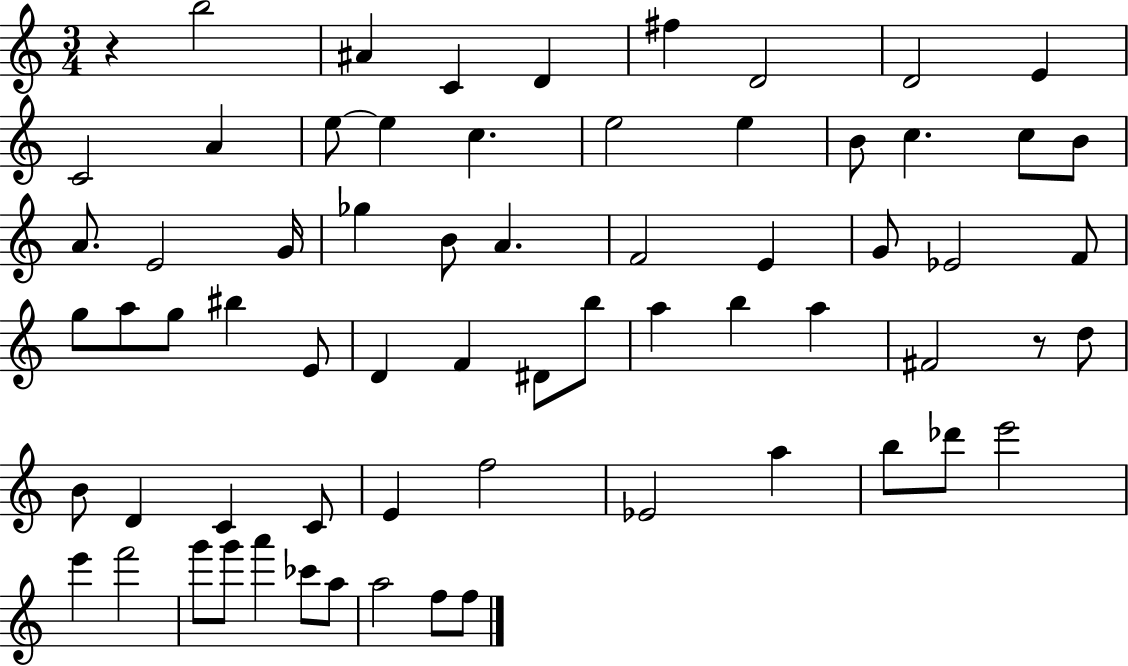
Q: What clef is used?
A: treble